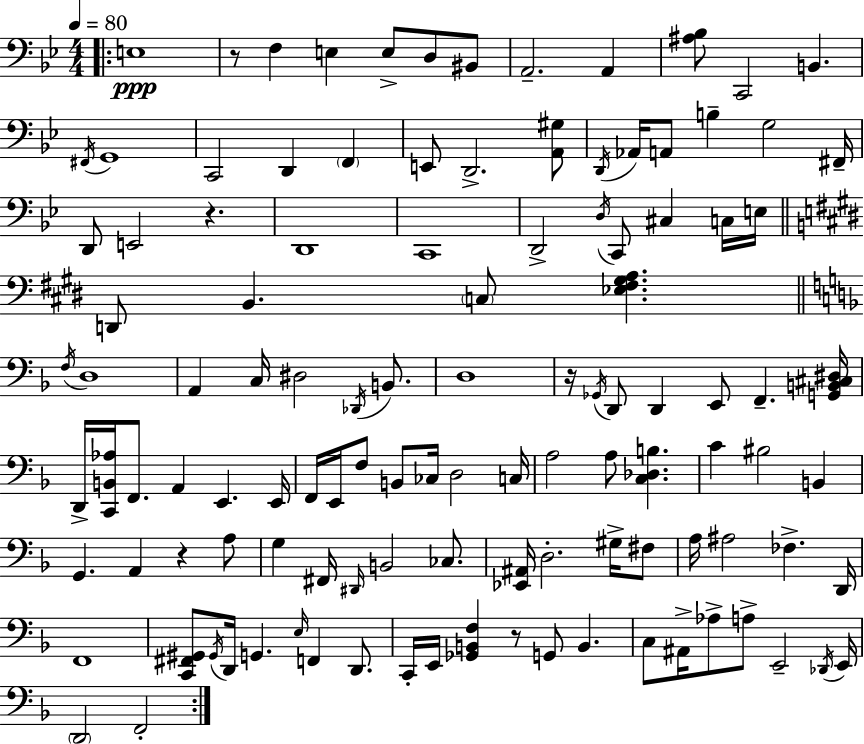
{
  \clef bass
  \numericTimeSignature
  \time 4/4
  \key bes \major
  \tempo 4 = 80
  \repeat volta 2 { \bar ".|:" e1\ppp | r8 f4 e4 e8-> d8 bis,8 | a,2.-- a,4 | <ais bes>8 c,2 b,4. | \break \acciaccatura { fis,16 } g,1 | c,2 d,4 \parenthesize f,4 | e,8 d,2.-> <a, gis>8 | \acciaccatura { d,16 } aes,16 a,8 b4-- g2 fis,16-- | \break d,8 e,2 r4. | d,1 | c,1 | d,2-> \acciaccatura { d16 } c,8 cis4 c16 e16 | \break \bar "||" \break \key e \major d,8 b,4. \parenthesize c8 <ees fis gis a>4. | \bar "||" \break \key d \minor \acciaccatura { f16 } d1 | a,4 c16 dis2 \acciaccatura { des,16 } b,8. | d1 | r16 \acciaccatura { ges,16 } d,8 d,4 e,8 f,4.-- <g, b, cis dis>16 | \break d,16-> <c, b, aes>16 f,8. a,4 e,4. e,16 | f,16 e,16 f8 b,8 ces16 d2 c16 | a2 a8 <c des b>4. | c'4 bis2 b,4 | \break g,4. a,4 r4 a8 | g4 fis,16 \grace { dis,16 } b,2 ces8. | <ees, ais,>16 d2.-. gis16-> fis8 | a16 ais2 fes4.-> d,16 | \break f,1 | <c, fis, gis,>8 \acciaccatura { gis,16 } d,16 g,4. \grace { e16 } f,4 d,8. | c,16-. e,16 <ges, b, f>4 r8 g,8 b,4. | c8 ais,16-> aes8-> a8-> e,2-- \acciaccatura { des,16 } e,16 | \break \parenthesize d,2 f,2-. | }
}